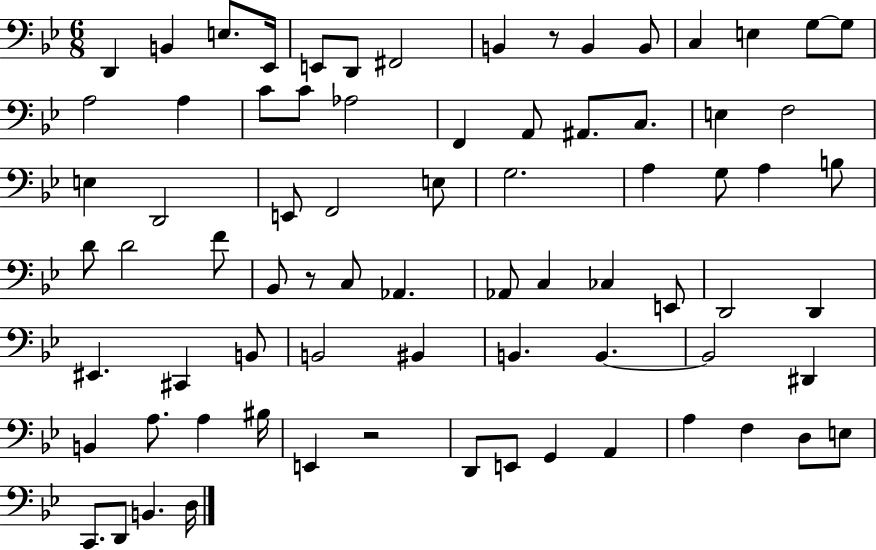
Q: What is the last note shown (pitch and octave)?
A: D3